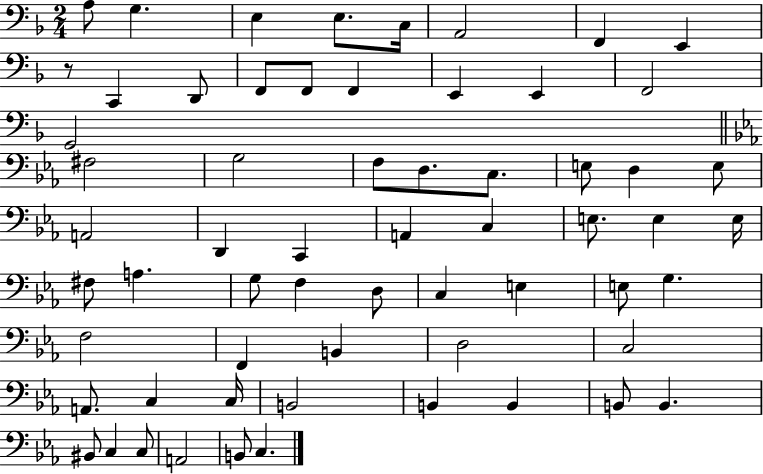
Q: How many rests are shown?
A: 1